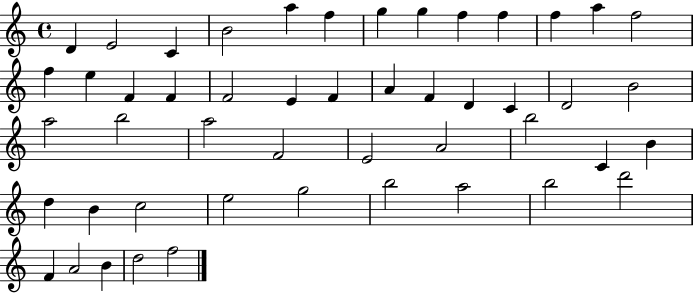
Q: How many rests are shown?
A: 0